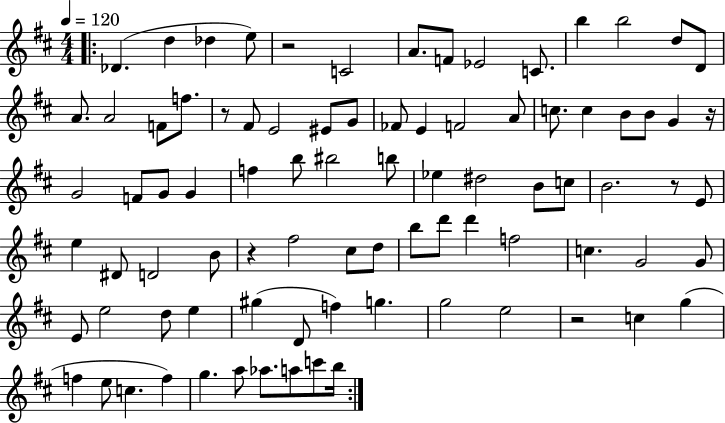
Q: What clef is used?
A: treble